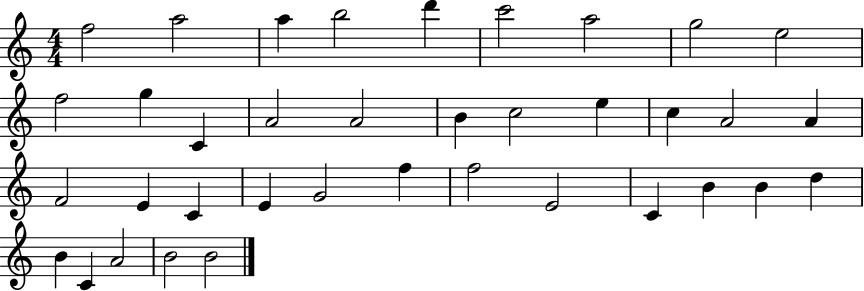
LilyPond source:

{
  \clef treble
  \numericTimeSignature
  \time 4/4
  \key c \major
  f''2 a''2 | a''4 b''2 d'''4 | c'''2 a''2 | g''2 e''2 | \break f''2 g''4 c'4 | a'2 a'2 | b'4 c''2 e''4 | c''4 a'2 a'4 | \break f'2 e'4 c'4 | e'4 g'2 f''4 | f''2 e'2 | c'4 b'4 b'4 d''4 | \break b'4 c'4 a'2 | b'2 b'2 | \bar "|."
}